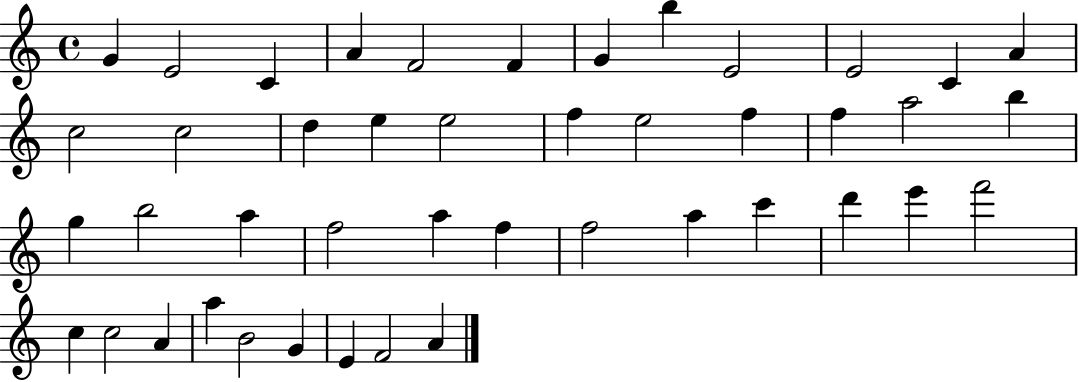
{
  \clef treble
  \time 4/4
  \defaultTimeSignature
  \key c \major
  g'4 e'2 c'4 | a'4 f'2 f'4 | g'4 b''4 e'2 | e'2 c'4 a'4 | \break c''2 c''2 | d''4 e''4 e''2 | f''4 e''2 f''4 | f''4 a''2 b''4 | \break g''4 b''2 a''4 | f''2 a''4 f''4 | f''2 a''4 c'''4 | d'''4 e'''4 f'''2 | \break c''4 c''2 a'4 | a''4 b'2 g'4 | e'4 f'2 a'4 | \bar "|."
}